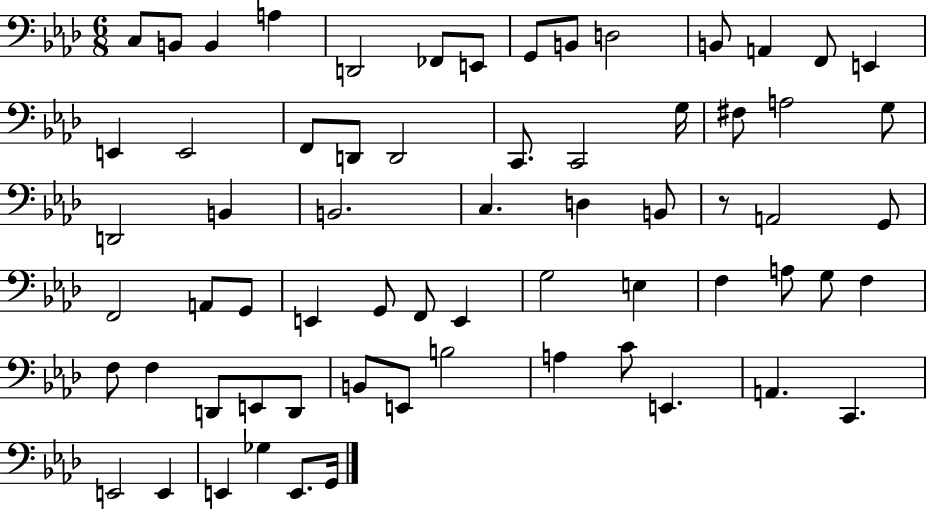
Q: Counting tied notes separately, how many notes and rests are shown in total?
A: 66